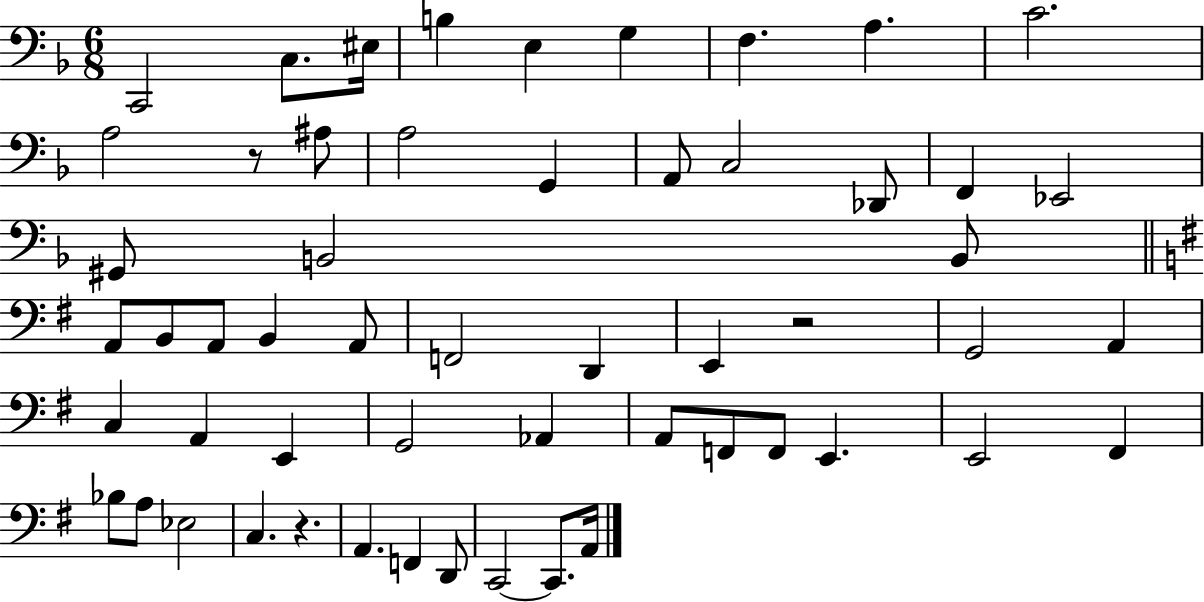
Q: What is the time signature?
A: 6/8